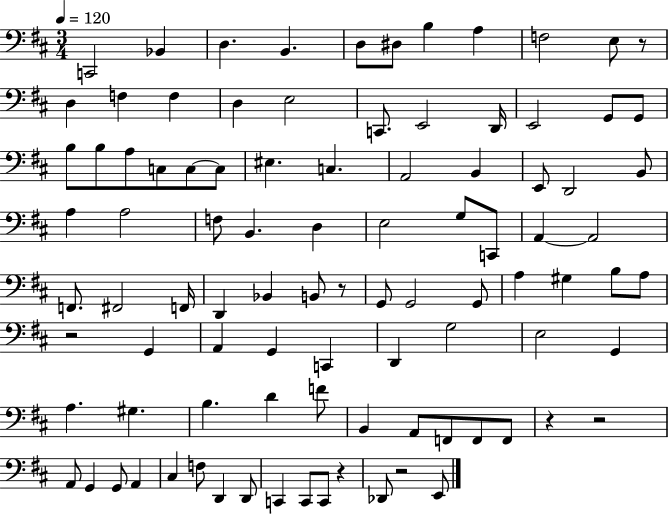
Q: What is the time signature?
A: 3/4